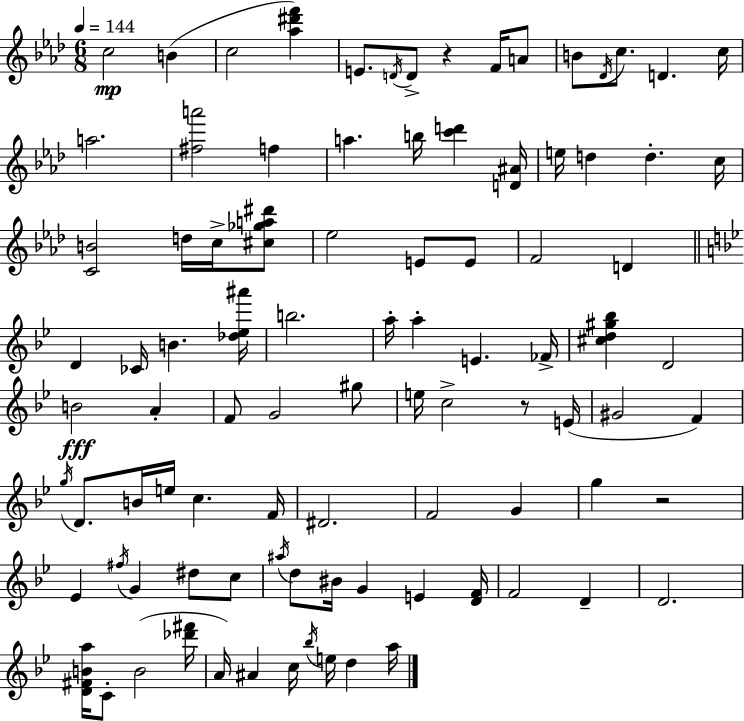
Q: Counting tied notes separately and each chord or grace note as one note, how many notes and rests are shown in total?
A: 93